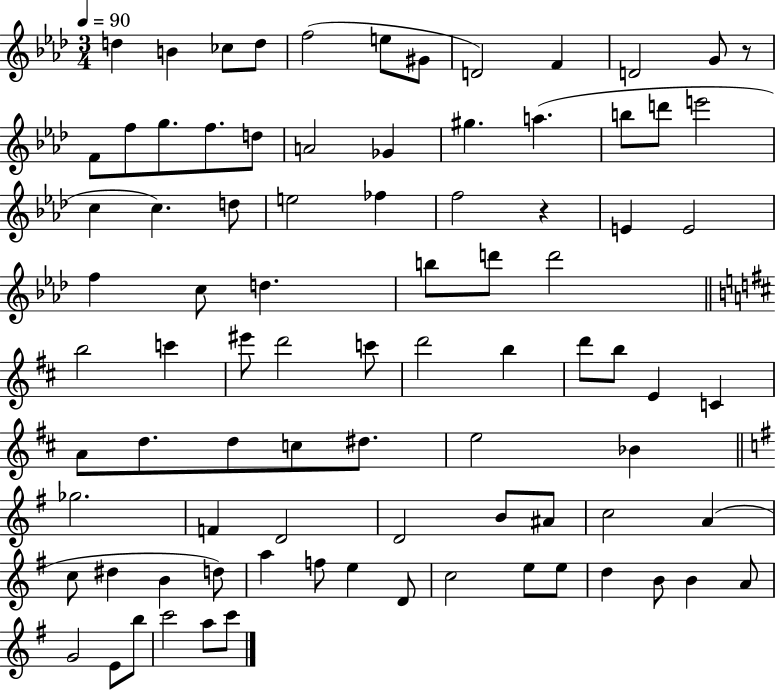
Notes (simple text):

D5/q B4/q Cb5/e D5/e F5/h E5/e G#4/e D4/h F4/q D4/h G4/e R/e F4/e F5/e G5/e. F5/e. D5/e A4/h Gb4/q G#5/q. A5/q. B5/e D6/e E6/h C5/q C5/q. D5/e E5/h Fb5/q F5/h R/q E4/q E4/h F5/q C5/e D5/q. B5/e D6/e D6/h B5/h C6/q E#6/e D6/h C6/e D6/h B5/q D6/e B5/e E4/q C4/q A4/e D5/e. D5/e C5/e D#5/e. E5/h Bb4/q Gb5/h. F4/q D4/h D4/h B4/e A#4/e C5/h A4/q C5/e D#5/q B4/q D5/e A5/q F5/e E5/q D4/e C5/h E5/e E5/e D5/q B4/e B4/q A4/e G4/h E4/e B5/e C6/h A5/e C6/e